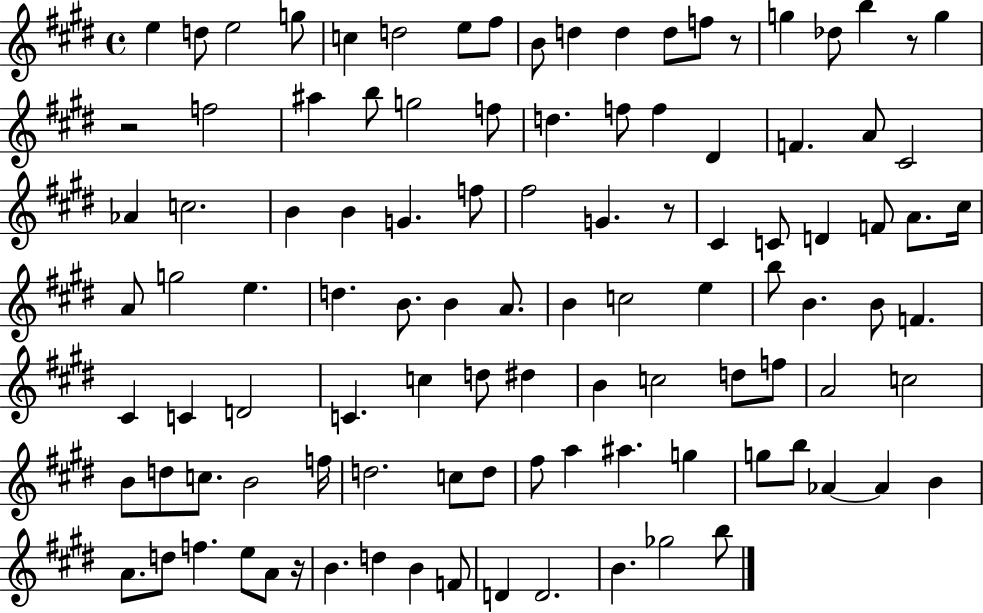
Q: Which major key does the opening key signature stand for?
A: E major